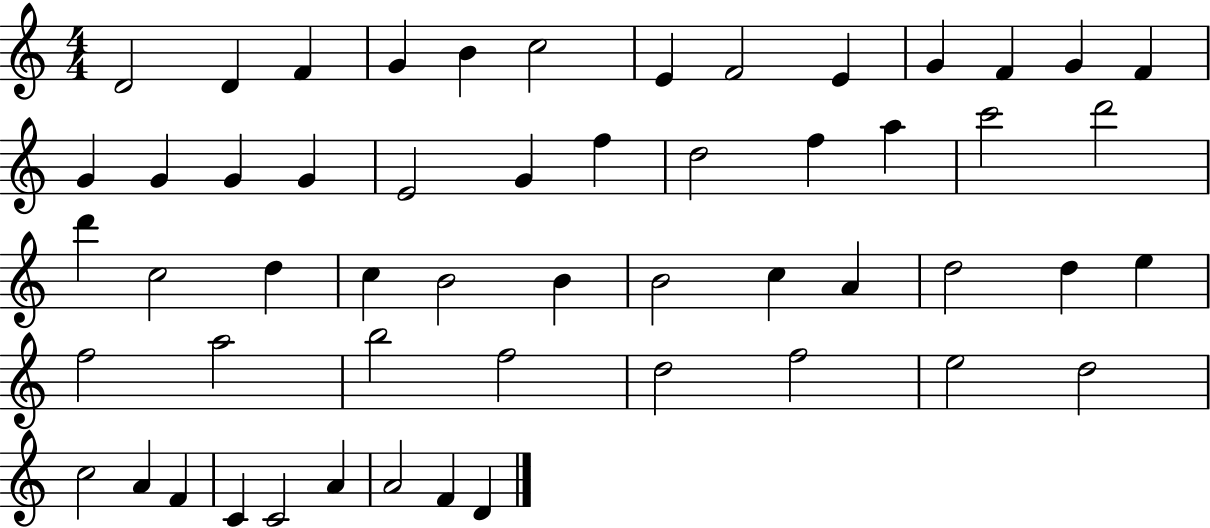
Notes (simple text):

D4/h D4/q F4/q G4/q B4/q C5/h E4/q F4/h E4/q G4/q F4/q G4/q F4/q G4/q G4/q G4/q G4/q E4/h G4/q F5/q D5/h F5/q A5/q C6/h D6/h D6/q C5/h D5/q C5/q B4/h B4/q B4/h C5/q A4/q D5/h D5/q E5/q F5/h A5/h B5/h F5/h D5/h F5/h E5/h D5/h C5/h A4/q F4/q C4/q C4/h A4/q A4/h F4/q D4/q